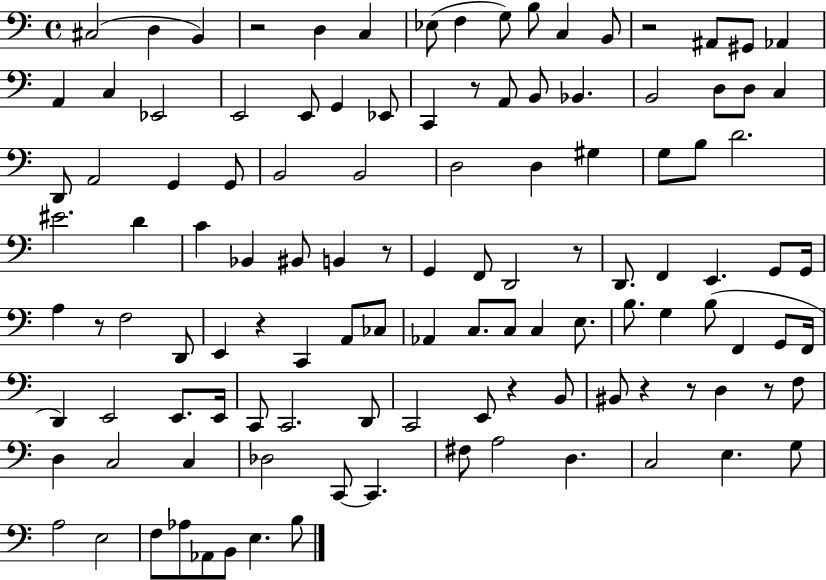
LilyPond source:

{
  \clef bass
  \time 4/4
  \defaultTimeSignature
  \key c \major
  cis2( d4 b,4) | r2 d4 c4 | ees8( f4 g8) b8 c4 b,8 | r2 ais,8 gis,8 aes,4 | \break a,4 c4 ees,2 | e,2 e,8 g,4 ees,8 | c,4 r8 a,8 b,8 bes,4. | b,2 d8 d8 c4 | \break d,8 a,2 g,4 g,8 | b,2 b,2 | d2 d4 gis4 | g8 b8 d'2. | \break eis'2. d'4 | c'4 bes,4 bis,8 b,4 r8 | g,4 f,8 d,2 r8 | d,8. f,4 e,4. g,8 g,16 | \break a4 r8 f2 d,8 | e,4 r4 c,4 a,8 ces8 | aes,4 c8. c8 c4 e8. | b8. g4 b8( f,4 g,8 f,16 | \break d,4) e,2 e,8. e,16 | c,8 c,2. d,8 | c,2 e,8 r4 b,8 | bis,8 r4 r8 d4 r8 f8 | \break d4 c2 c4 | des2 c,8~ c,4. | fis8 a2 d4. | c2 e4. g8 | \break a2 e2 | f8 aes8 aes,8 b,8 e4. b8 | \bar "|."
}